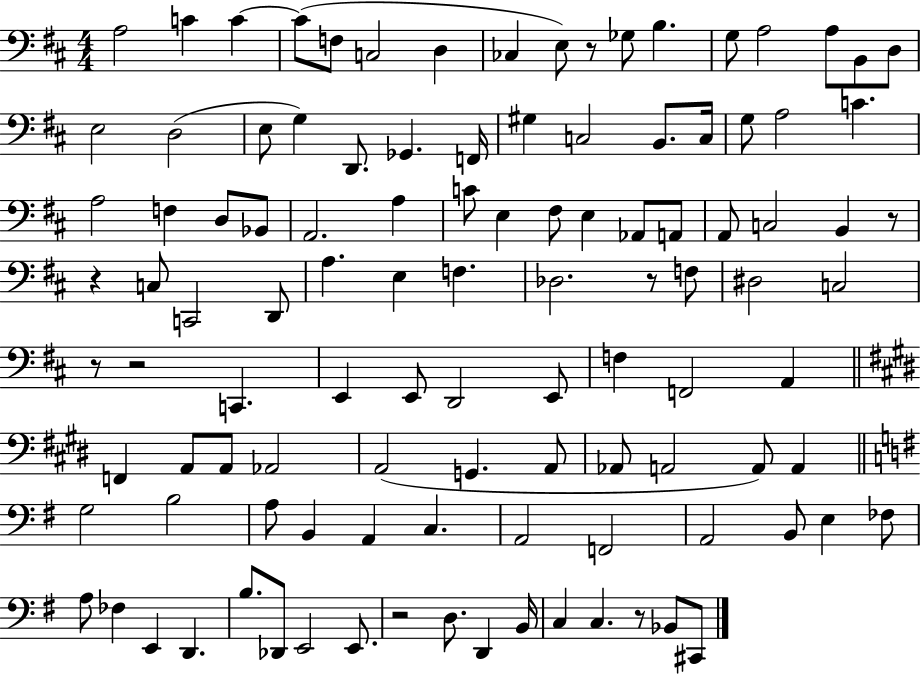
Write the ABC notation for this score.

X:1
T:
M:4/4
L:1/8
K:D clef=bass
A,4 =C2 =C2- | (=C =F, =C,4 D,2 | _C,2 E,) z _G, B,3 | G, A,4 A, B,, D, |
E,4 (D,4 | E, G,2) D,,3/2 _G,,3 =F,,/2 | ^G,2 =C,4 B,,3/2 =C,/2 | G, A,4 =C3 |
A,4 =F,2 D, _B,, | A,,6 A,2 | =C E,2 F, E,2 _A,, =A,, | A,, =C,4 B,,2 z |
z2 =C, =C,,4 D,, | A,3 E,2 =F,3 | _D,6 z =F, | ^D,4 =C,4 |
z z4 =C,,3 | E,,2 E,, D,,4 E,, | =F,2 =F,,4 A,,2 ||
K:E clef=bass
=F,,2 A,, A,, _A,,4 | (A,,4 =G,,3 A,, | _A,, =A,,4 =A,,) =A,,2 ||
K:G clef=bass
G,4 B,4 | A, B,,2 A,,2 C,3 | A,,4 =F,,4 | A,,4 B,, E,2 _F, |
A, _F,2 E,,2 D,,3 | B,3/2 _D,, E,,4 E,,3/2 | z4 D,3/2 D,,2 B,,/2 | C,2 C,3 z _B,, ^C,, |]